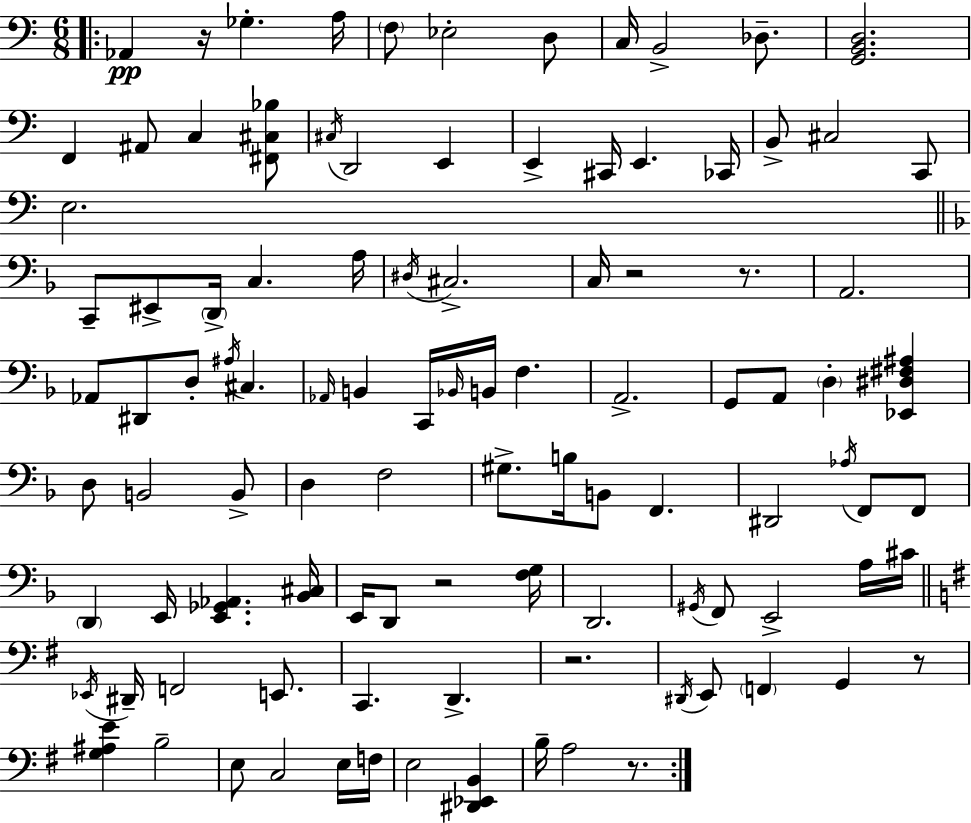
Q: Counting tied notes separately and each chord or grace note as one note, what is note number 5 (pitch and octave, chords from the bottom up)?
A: Eb3